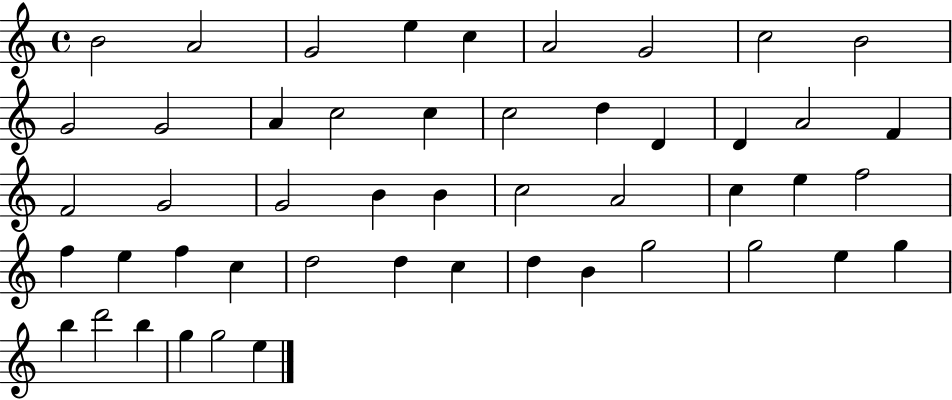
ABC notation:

X:1
T:
M:C
L:1/8
K:C
B4 A4 | G4 e2 c2 | A4 G4 | c4 B4 |
G4 G4 | A2 c4 c2 | c4 d2 D2 | D2 A4 F2 |
F4 G4 | G4 B2 B2 | c4 A4 | c2 e2 f4 |
f2 e2 f2 c2 | d4 d2 c2 | d2 B2 g4 | g4 e2 g2 |
b2 d'4 b2 | g2 g4 e2 |]